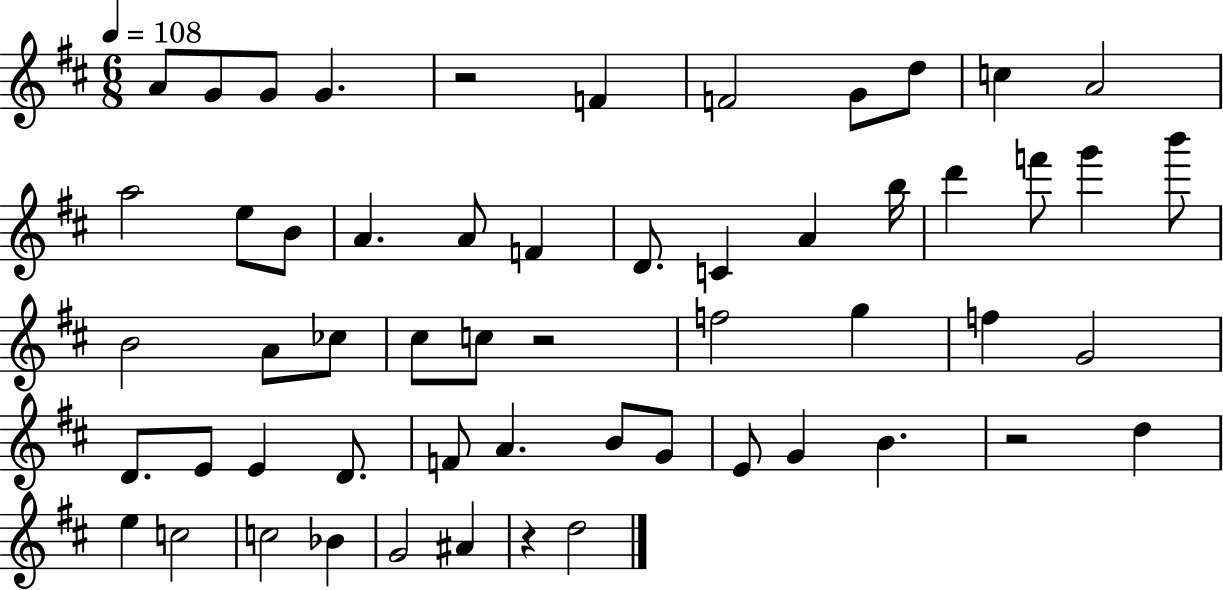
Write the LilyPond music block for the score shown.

{
  \clef treble
  \numericTimeSignature
  \time 6/8
  \key d \major
  \tempo 4 = 108
  a'8 g'8 g'8 g'4. | r2 f'4 | f'2 g'8 d''8 | c''4 a'2 | \break a''2 e''8 b'8 | a'4. a'8 f'4 | d'8. c'4 a'4 b''16 | d'''4 f'''8 g'''4 b'''8 | \break b'2 a'8 ces''8 | cis''8 c''8 r2 | f''2 g''4 | f''4 g'2 | \break d'8. e'8 e'4 d'8. | f'8 a'4. b'8 g'8 | e'8 g'4 b'4. | r2 d''4 | \break e''4 c''2 | c''2 bes'4 | g'2 ais'4 | r4 d''2 | \break \bar "|."
}